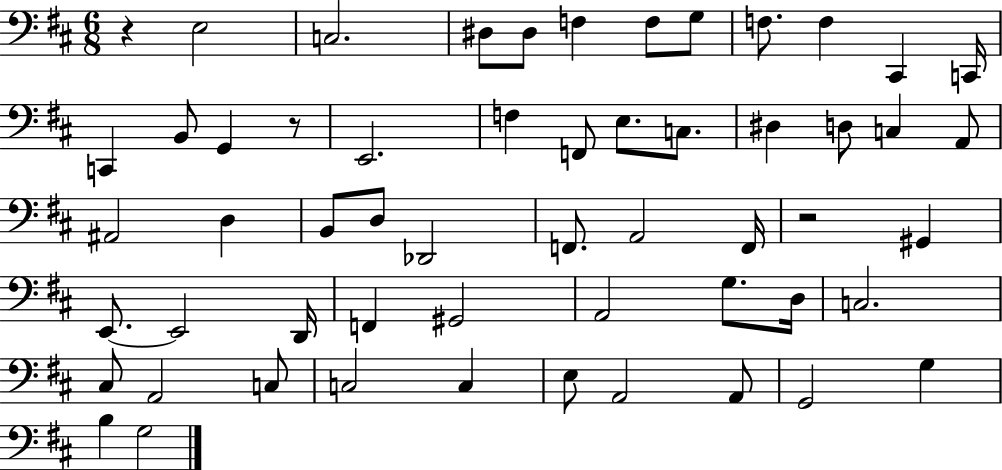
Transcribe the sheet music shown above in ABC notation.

X:1
T:
M:6/8
L:1/8
K:D clef=bass
z2 E,4 | =C,6 | ^D, ^D, =F,2 =F, G, | =F,3/2 =F,2 C,,2 =C,,/2 |
=C,,2 B,, G,,2 z | E,,6 | =F,2 =F,, E,3/2 =C,3/2 | ^D,2 =D, =C,2 A,, |
^A,,4 D,2 | B,, D, _D,,4 | =F,,3/2 A,,4 =F,,/2 | z4 ^G,,2 |
E,,3/2- E,,4 D,,/2 | =F,,2 ^G,,4 | A,,4 G,3/2 D,/2 | =C,6 |
C, A,,4 =C, | =C,4 =C,2 | E, A,,4 A,, | G,,4 G,2 |
B,2 G,4 |]